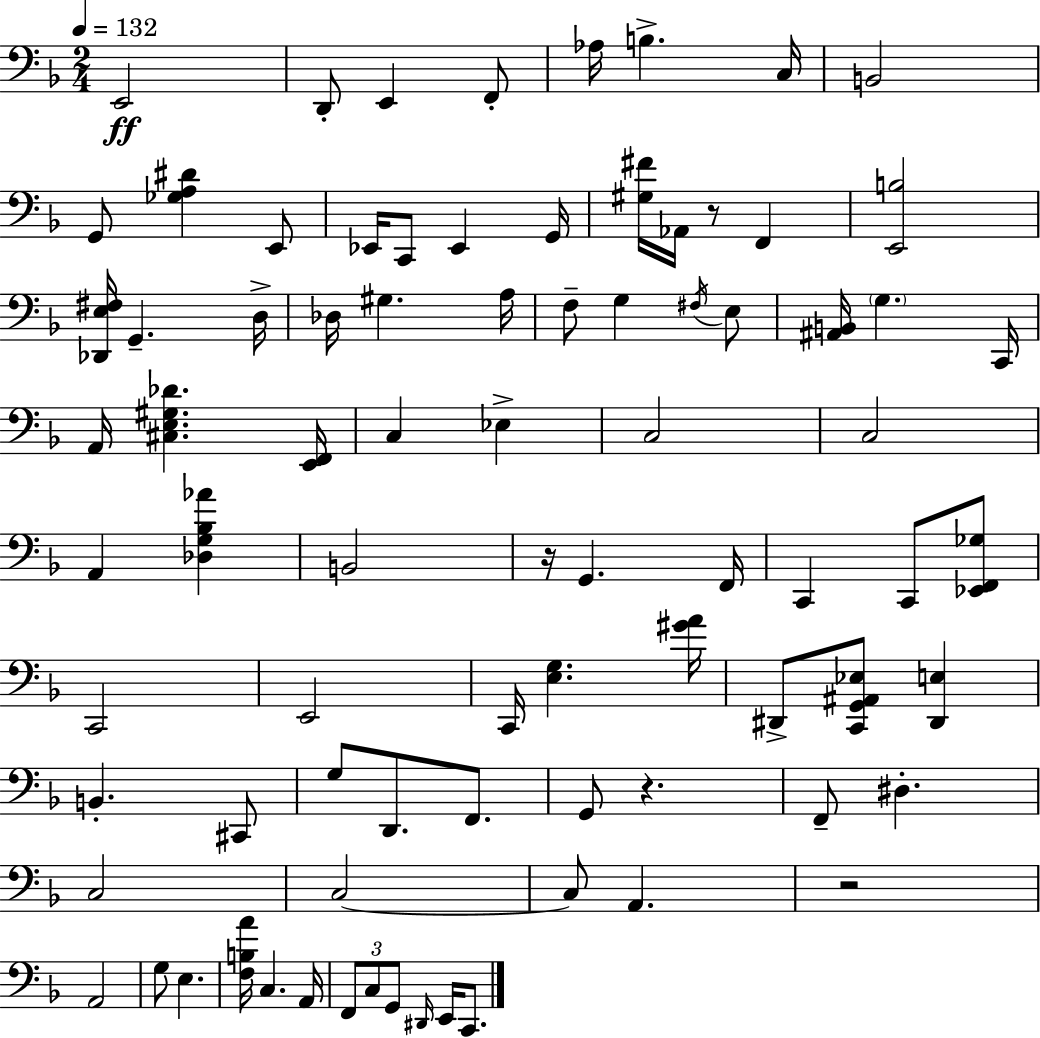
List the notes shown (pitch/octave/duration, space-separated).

E2/h D2/e E2/q F2/e Ab3/s B3/q. C3/s B2/h G2/e [Gb3,A3,D#4]/q E2/e Eb2/s C2/e Eb2/q G2/s [G#3,F#4]/s Ab2/s R/e F2/q [E2,B3]/h [Db2,E3,F#3]/s G2/q. D3/s Db3/s G#3/q. A3/s F3/e G3/q {F#3/s} E3/e [A#2,B2]/s G3/q. C2/s A2/s [C#3,E3,G#3,Db4]/q. [E2,F2]/s C3/q Eb3/q C3/h C3/h A2/q [Db3,G3,Bb3,Ab4]/q B2/h R/s G2/q. F2/s C2/q C2/e [Eb2,F2,Gb3]/e C2/h E2/h C2/s [E3,G3]/q. [G#4,A4]/s D#2/e [C2,G2,A#2,Eb3]/e [D#2,E3]/q B2/q. C#2/e G3/e D2/e. F2/e. G2/e R/q. F2/e D#3/q. C3/h C3/h C3/e A2/q. R/h A2/h G3/e E3/q. [F3,B3,A4]/s C3/q. A2/s 3(F2/e C3/e G2/e) {D#2/s} E2/s C2/e.